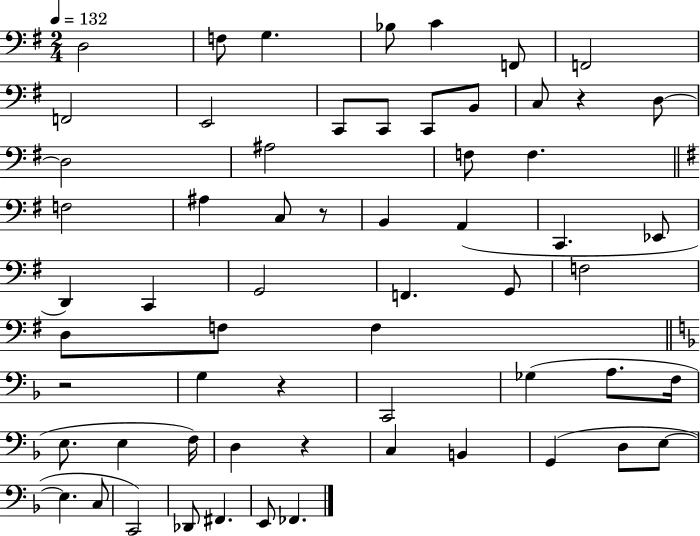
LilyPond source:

{
  \clef bass
  \numericTimeSignature
  \time 2/4
  \key g \major
  \tempo 4 = 132
  d2 | f8 g4. | bes8 c'4 f,8 | f,2 | \break f,2 | e,2 | c,8 c,8 c,8 b,8 | c8 r4 d8~ | \break d2 | ais2 | f8 f4. | \bar "||" \break \key g \major f2 | ais4 c8 r8 | b,4 a,4( | c,4. ees,8 | \break d,4) c,4 | g,2 | f,4. g,8 | f2 | \break d8 f8 f4 | \bar "||" \break \key f \major r2 | g4 r4 | c,2 | ges4( a8. f16 | \break e8. e4 f16) | d4 r4 | c4 b,4 | g,4( d8 e8~ | \break e4. c8 | c,2) | des,8 fis,4. | e,8 fes,4. | \break \bar "|."
}